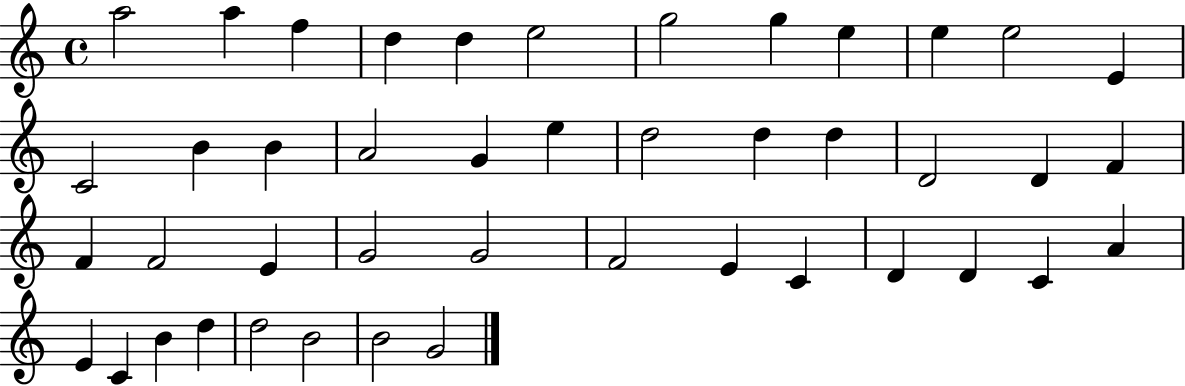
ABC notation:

X:1
T:
M:C
L:1/8
K:C
a4 a2 f2 | d2 d2 e4 | g4 g2 e2 | e2 e4 E2 |
C4 B2 B2 | A4 G2 e2 | d4 d2 d2 | D4 D2 F2 |
F2 F4 E2 | G4 G4 | F4 E2 C2 | D2 D2 C2 A2 |
E2 C2 B2 d2 | d4 B4 | B4 G4 |]